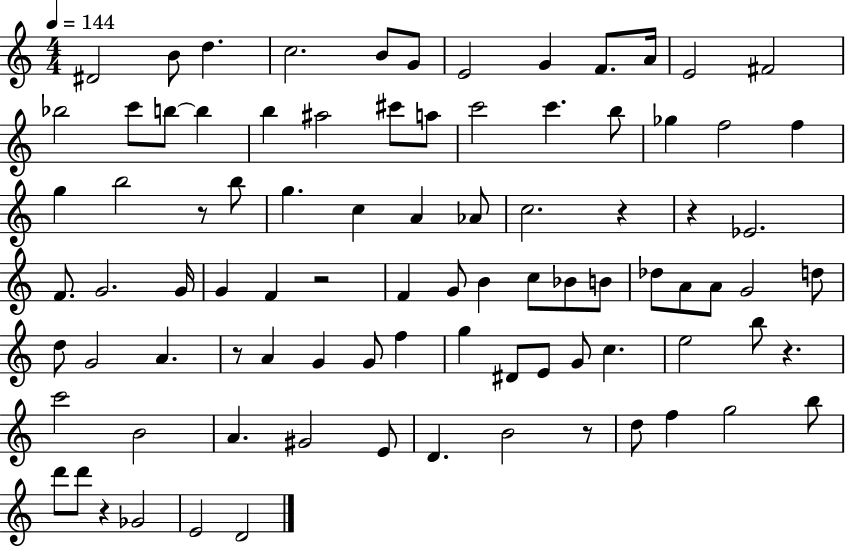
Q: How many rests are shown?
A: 8